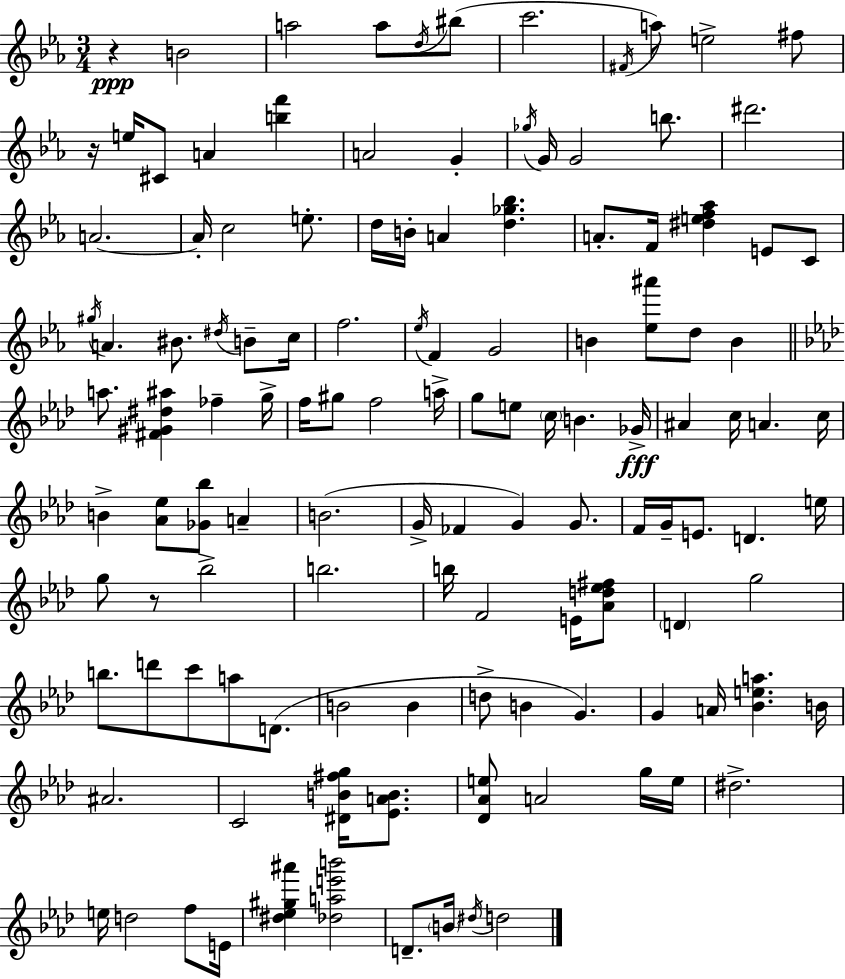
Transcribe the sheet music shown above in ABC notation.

X:1
T:
M:3/4
L:1/8
K:Eb
!ppp!z2 =B4 | =a4 =a {/d/2} (^b | c'6 | {/^F/2} =a) !accent!=e4 ^f |
z/2 =e/2 ^C =A2 [=bf']2 | =A4 .G2 | {/_g/2} =G/2 =G4 =b3/2 | ^d'6 |
=A6- | .=A/2 c4 .=e3/2 | d/2 .=B/2 =A2 [d_g_b]3 | .=A3/2 F/2 [^d=ef_a]2 =E C |
{/^g/2} =A3 ^B3/2 {/^d/2} !tenuto!=B c/2 | f6 | {/e/2} F2 G4 | =B2 [e^a'] d =B2 ||
K:Ab
=a3/2 [^F^G^d^a]2 !tenuto!_f2 !accent!=g/2 | f/2 ^g f4 !accent!=a/2 | g =e c/2 =B3 !fff!!accent!_G/2 | ^A2 c/2 =A3 c/2 |
!accent!=B2 [Ae] [_G_b] !tenuto!=A2 | (=B6 | !accent!G/2 _F2 G2) G3/2 | F/2 !tenuto!G/2 =E3/2 =D3 =e/2 |
g z !accent!b4 | =b6 | =b/2 F4 =E/2 [A=d_e^f] | =D2 g4 |
=b3/2 =d' c' =a (=D3/2 | =B4 =B2 | !accent!=d =B2 G3) | G2 =A/2 [B=e=a]3 =B/2 |
^A6 | C4 [^D=B^fg]/2 [E=A=B]3/2 | [DA=e] =A4 g/2 =e/2 | !accent!^d6 |
=e/2 =d4 f =E/2 | [^de^g^a']2 [_d=a=e'=b']4 | !tenuto!=D3/2 =B/2 {/^d/2} =d4 |]